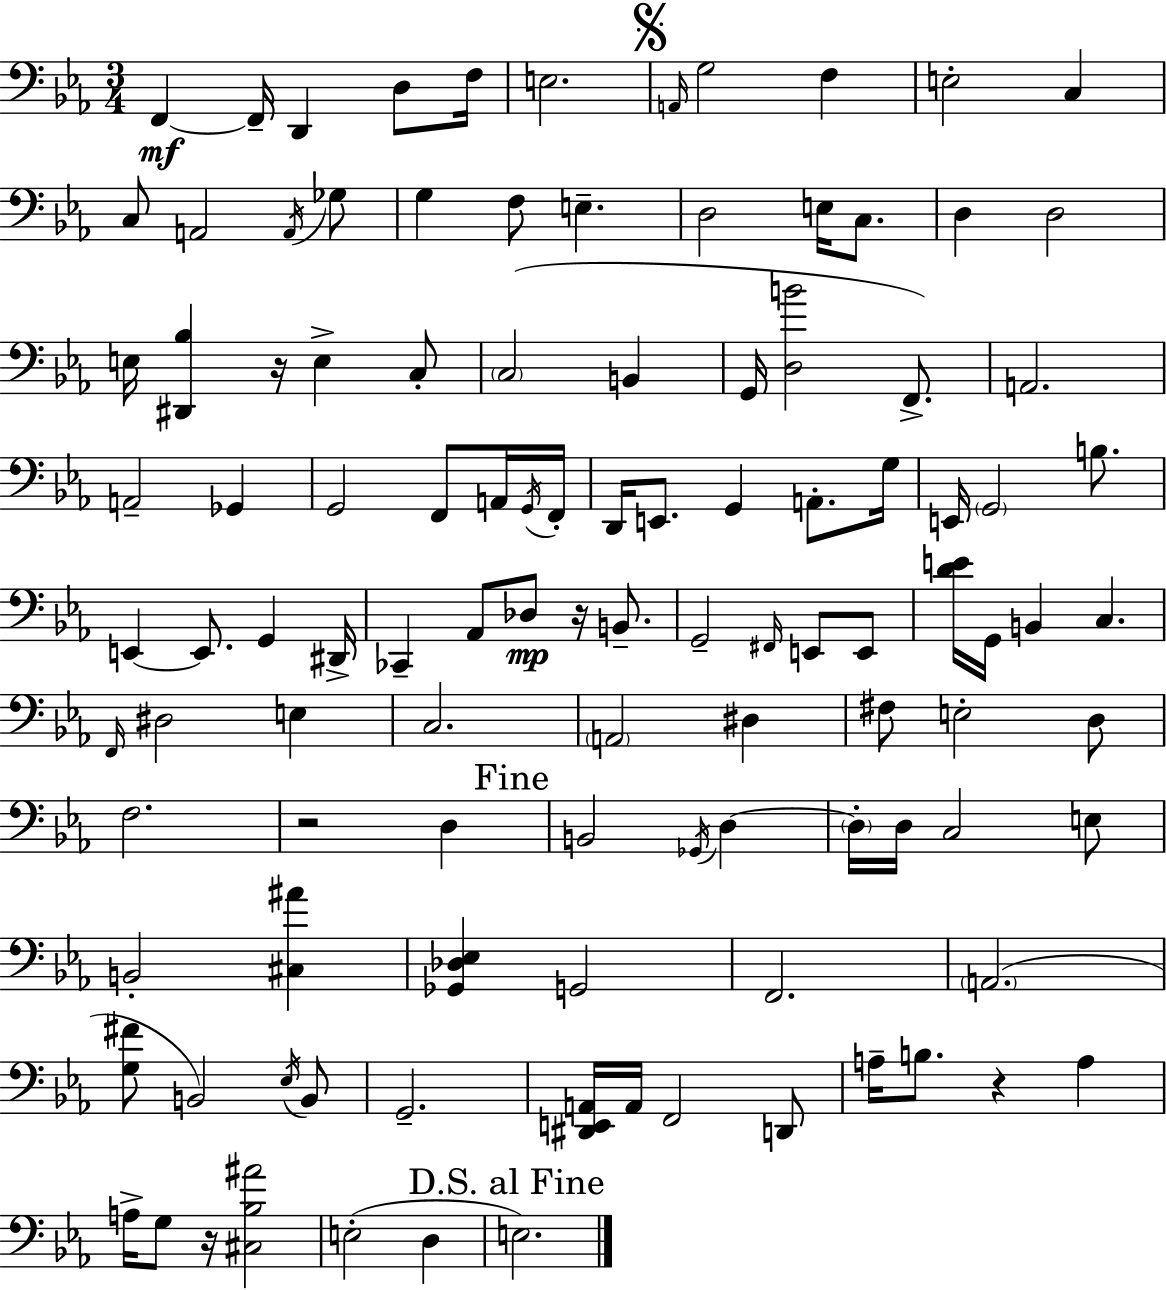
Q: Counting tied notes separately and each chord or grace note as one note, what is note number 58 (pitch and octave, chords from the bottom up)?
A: F#2